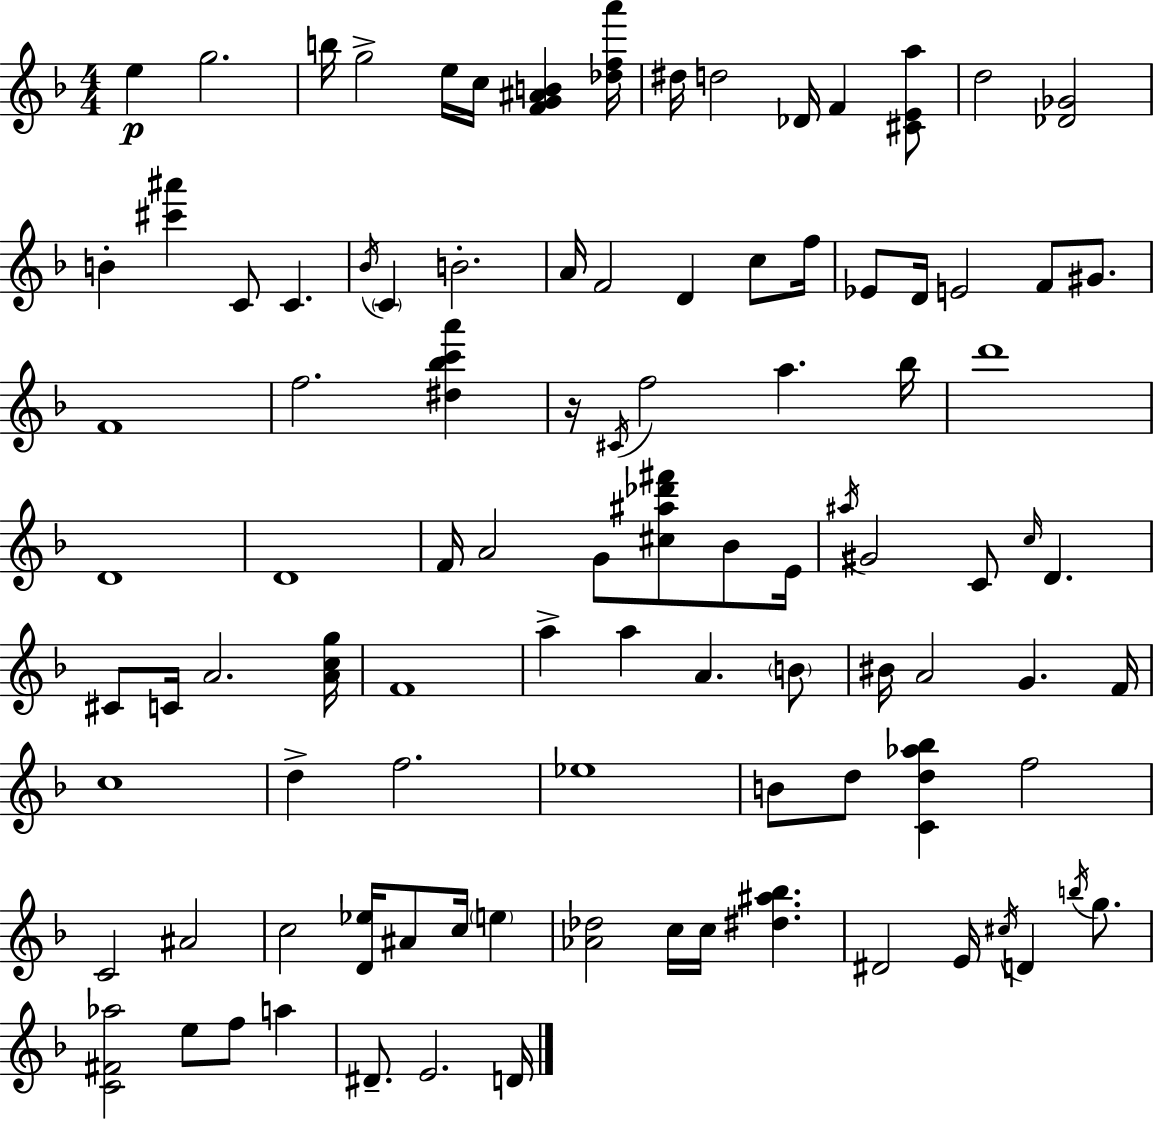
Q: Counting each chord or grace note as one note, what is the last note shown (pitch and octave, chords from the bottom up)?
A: D4